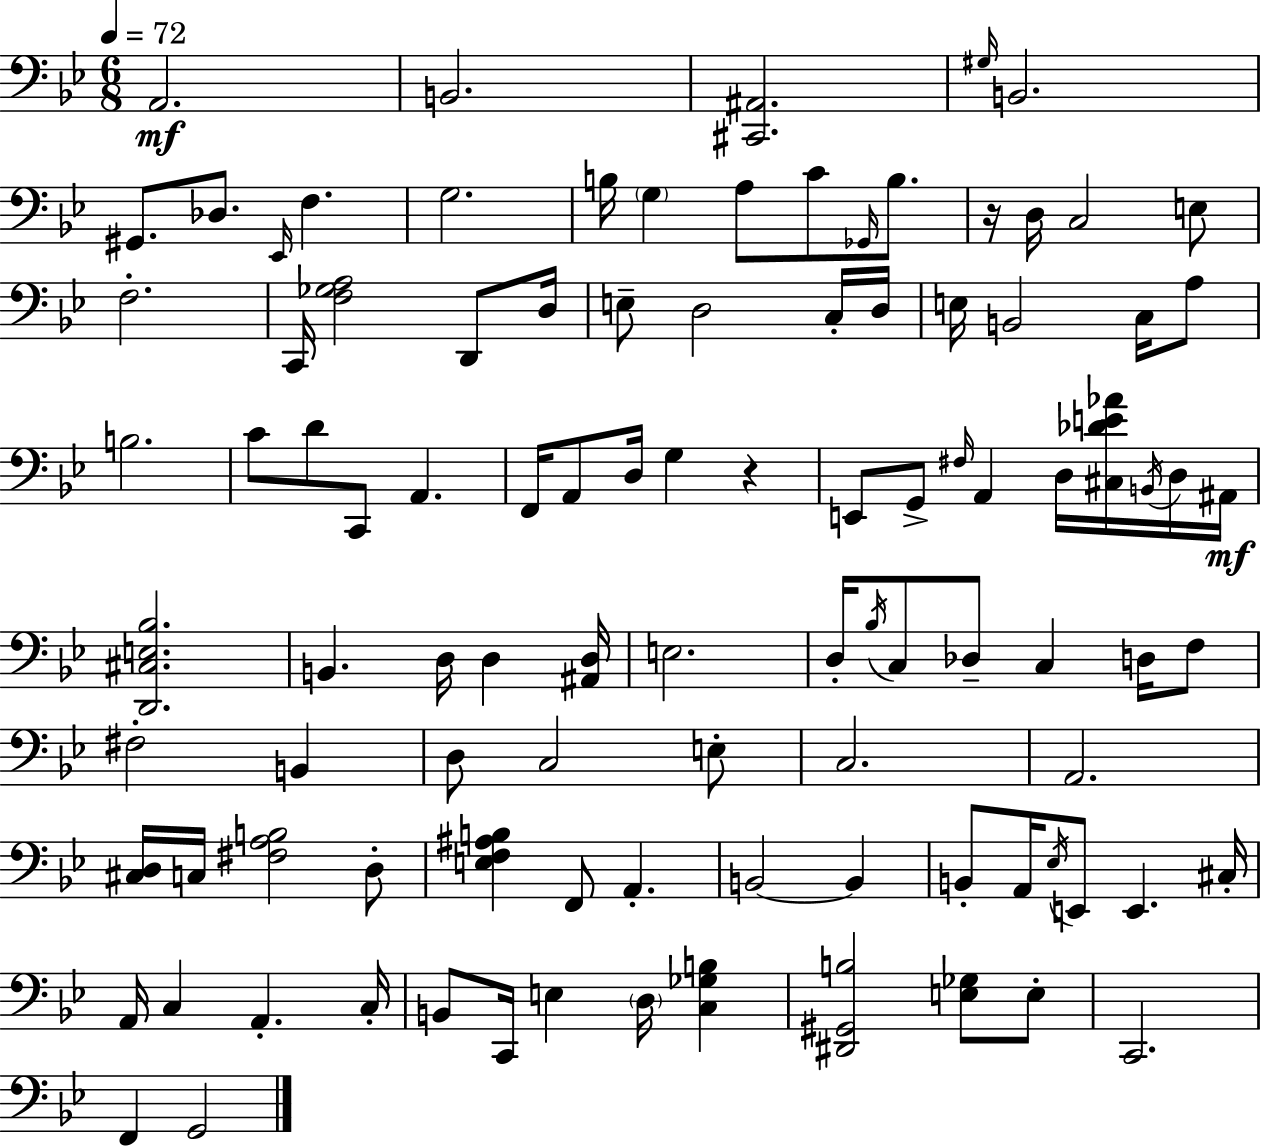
A2/h. B2/h. [C#2,A#2]/h. {G#3/s} B2/h. G#2/e. Db3/e. {Eb2/s} F3/q. G3/h. B3/s G3/q A3/e C4/e {Gb2/s} B3/e. R/s D3/s C3/h E3/e F3/h. C2/s [F3,Gb3,A3]/h D2/e D3/s E3/e D3/h C3/s D3/s E3/s B2/h C3/s A3/e B3/h. C4/e D4/e C2/e A2/q. F2/s A2/e D3/s G3/q R/q E2/e G2/e {F#3/s} A2/q D3/s [C#3,Db4,E4,Ab4]/s {B2/s} D3/s A#2/s [D2,C#3,E3,Bb3]/h. B2/q. D3/s D3/q [A#2,D3]/s E3/h. D3/s {Bb3/s} C3/e Db3/e C3/q D3/s F3/e F#3/h B2/q D3/e C3/h E3/e C3/h. A2/h. [C#3,D3]/s C3/s [F#3,A3,B3]/h D3/e [E3,F3,A#3,B3]/q F2/e A2/q. B2/h B2/q B2/e A2/s {Eb3/s} E2/e E2/q. C#3/s A2/s C3/q A2/q. C3/s B2/e C2/s E3/q D3/s [C3,Gb3,B3]/q [D#2,G#2,B3]/h [E3,Gb3]/e E3/e C2/h. F2/q G2/h